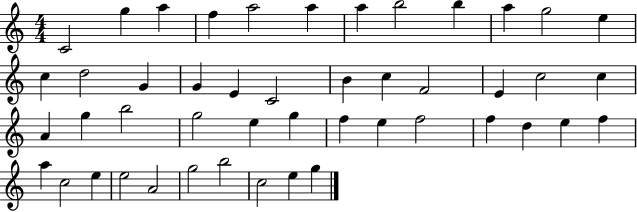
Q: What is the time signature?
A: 4/4